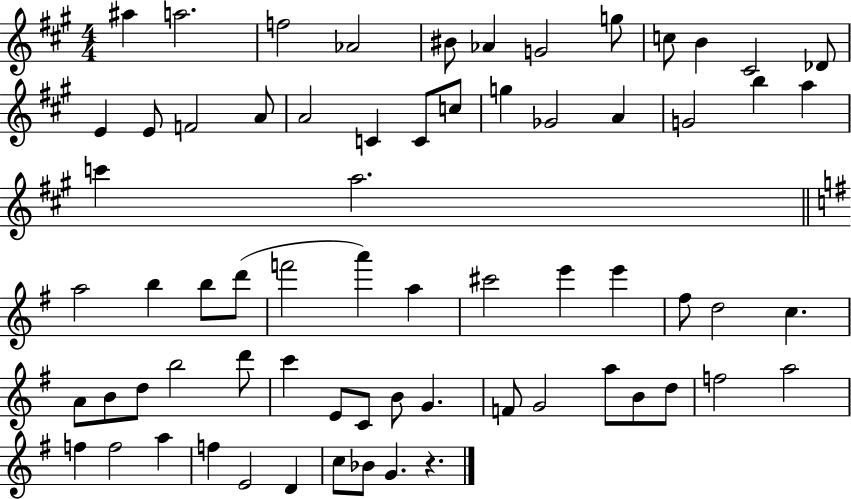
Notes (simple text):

A#5/q A5/h. F5/h Ab4/h B#4/e Ab4/q G4/h G5/e C5/e B4/q C#4/h Db4/e E4/q E4/e F4/h A4/e A4/h C4/q C4/e C5/e G5/q Gb4/h A4/q G4/h B5/q A5/q C6/q A5/h. A5/h B5/q B5/e D6/e F6/h A6/q A5/q C#6/h E6/q E6/q F#5/e D5/h C5/q. A4/e B4/e D5/e B5/h D6/e C6/q E4/e C4/e B4/e G4/q. F4/e G4/h A5/e B4/e D5/e F5/h A5/h F5/q F5/h A5/q F5/q E4/h D4/q C5/e Bb4/e G4/q. R/q.